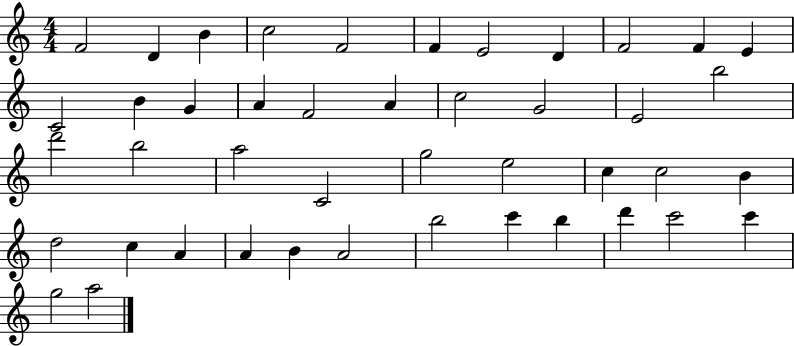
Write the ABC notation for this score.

X:1
T:
M:4/4
L:1/8
K:C
F4 D2 B2 | c4 F4 | F2 E4 D2 | F4 F2 E2 |
C4 B2 G2 | A2 F4 A2 | c4 G4 | E4 b4 |
d'4 b4 | a4 C4 | g4 e4 | c2 c4 B2 |
d4 c2 A2 | A2 B2 A4 | b4 c'2 b2 | d'2 c'4 c'2 |
g4 a4 |]